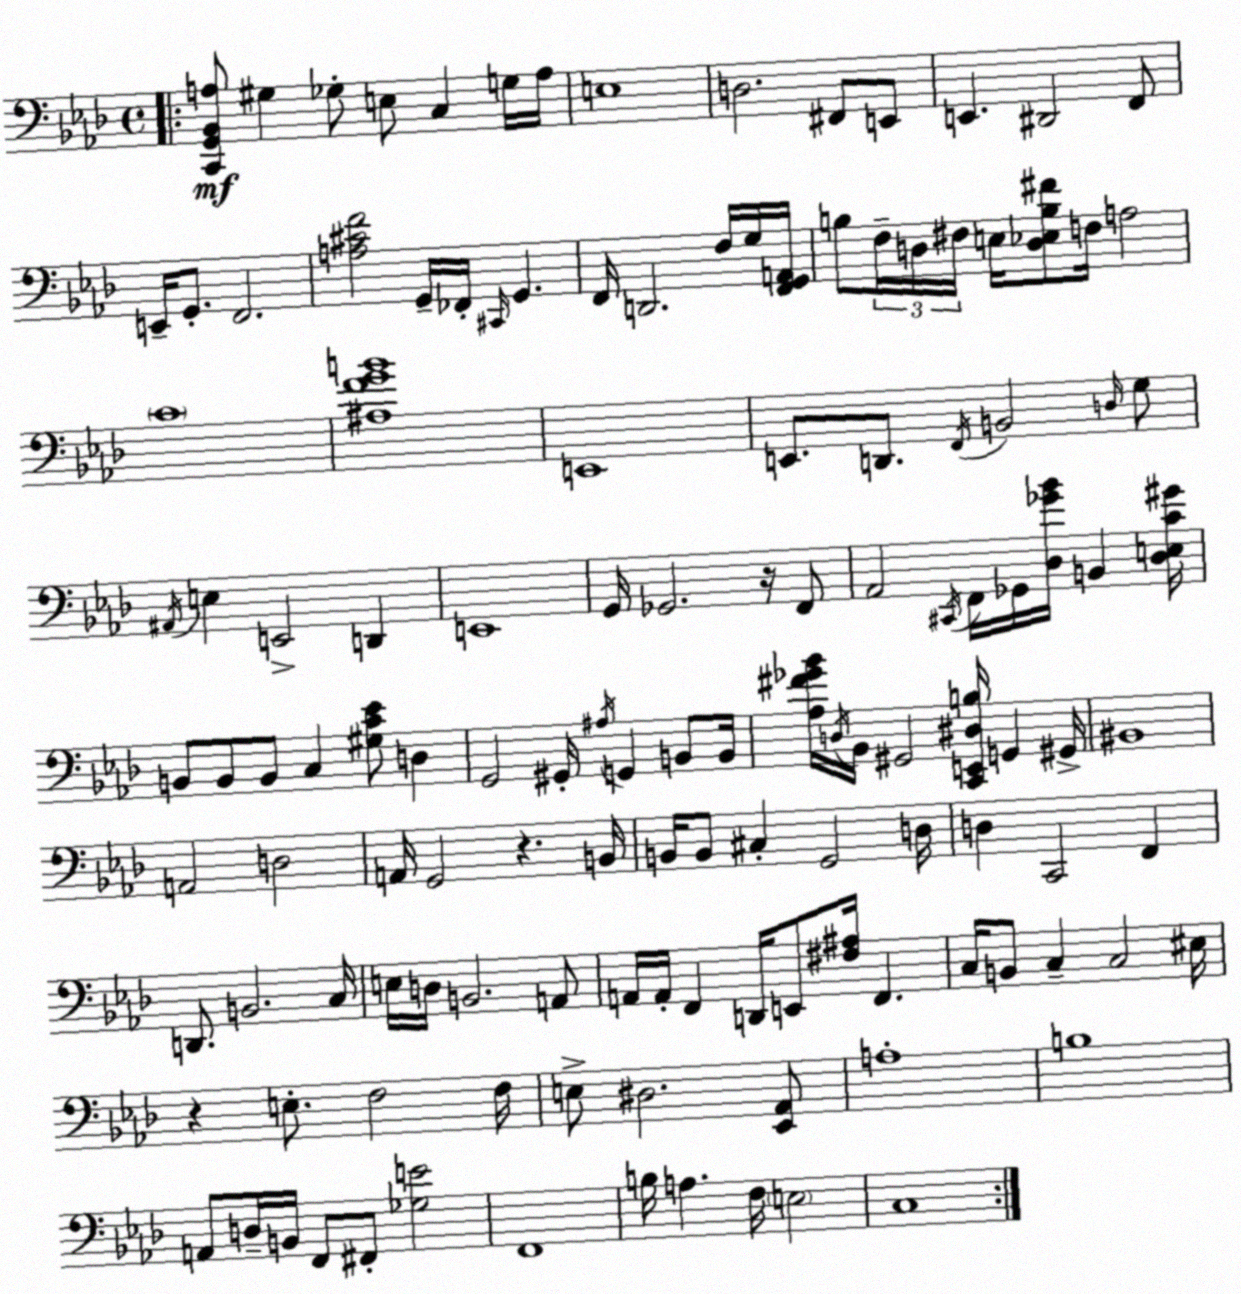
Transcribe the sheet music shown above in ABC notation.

X:1
T:
M:C
L:1/8
K:Fm clef=bass
|: !mf![C,,G,,B,,=A,] ^G,2 ._G, =E, C,2 =G,/2 =A,/2 | =E,8 | =D,6 ^F,, =E,, | =E,,3 ^D,,4 F,, |
!tenuto!=E,,/2 .G,,3/2 F,,6 | [=A,^CF]4 !tenuto!G,,/2 ._F,,/2 {^C,,/2} G,,3 | F,,/2 =D,,6 F,/2 G,/2 [F,,G,,=A,,]/2 | =B, (3!tenuto!F,/2 =D,/2 ^F,/2 =E,/2 [=D,_E,=B,^F] =F,/2 =A,4 |
C8 | [^A,FG=B]8 | =E,,8 | =E,,3/2 =D,,3/2 {/F,,/2} =B,,4 {=D,/2} G, |
{/^A,,/2} =E,2 !accent!=E,,4 =D,,2 | =E,,8 | G,,/2 _G,,6 z/2 F,, | A,,4 {/^C,,/2} F,,/2 _G,,/2 [D,_GB]/2 =B,,2 [D,=E,=C^G]/2 |
=B,, =B,, =B,, C,2 [^G,CE] =D,2 | G,,4 .^G,,/2 {/^A,/2} =G,,2 =B,, =B,,/2 | [A,^F_GB]/2 {/=D,/2} B,,/2 ^G,,4 [C,,=E,,^D,=B,]/2 =G,,2 !accent!^G,,/2 | ^B,,8 |
=A,,4 =D,4 | =A,,/2 G,,4 z3 =B,,/2 | =B,,/2 =B,, .^C,2 G,,4 =D,/2 | =D,2 C,,4 F,,2 |
=D,,3/2 =B,,6 C,/2 | =E,/2 =D,/2 =B,,6 =A,, | =A,,/2 .=A,,/2 F,,2 =D,,/2 =E,, [^F,^A,]/2 =F,,3 | C,/2 =B,, !tenuto!C,2 C,4 ^E,/2 |
z2 .=E,3/2 F,4 F,/2 | !accent!=E, ^D,6 [_E,,A,,] | .=A,8 | =B,8 |
=A,, !tenuto!=D,/2 =B,,/2 F,, .^F,, [_G,=E]4 | F,,8 | =B,/2 =A,3 F,/2 =E,4 | C,8 :|